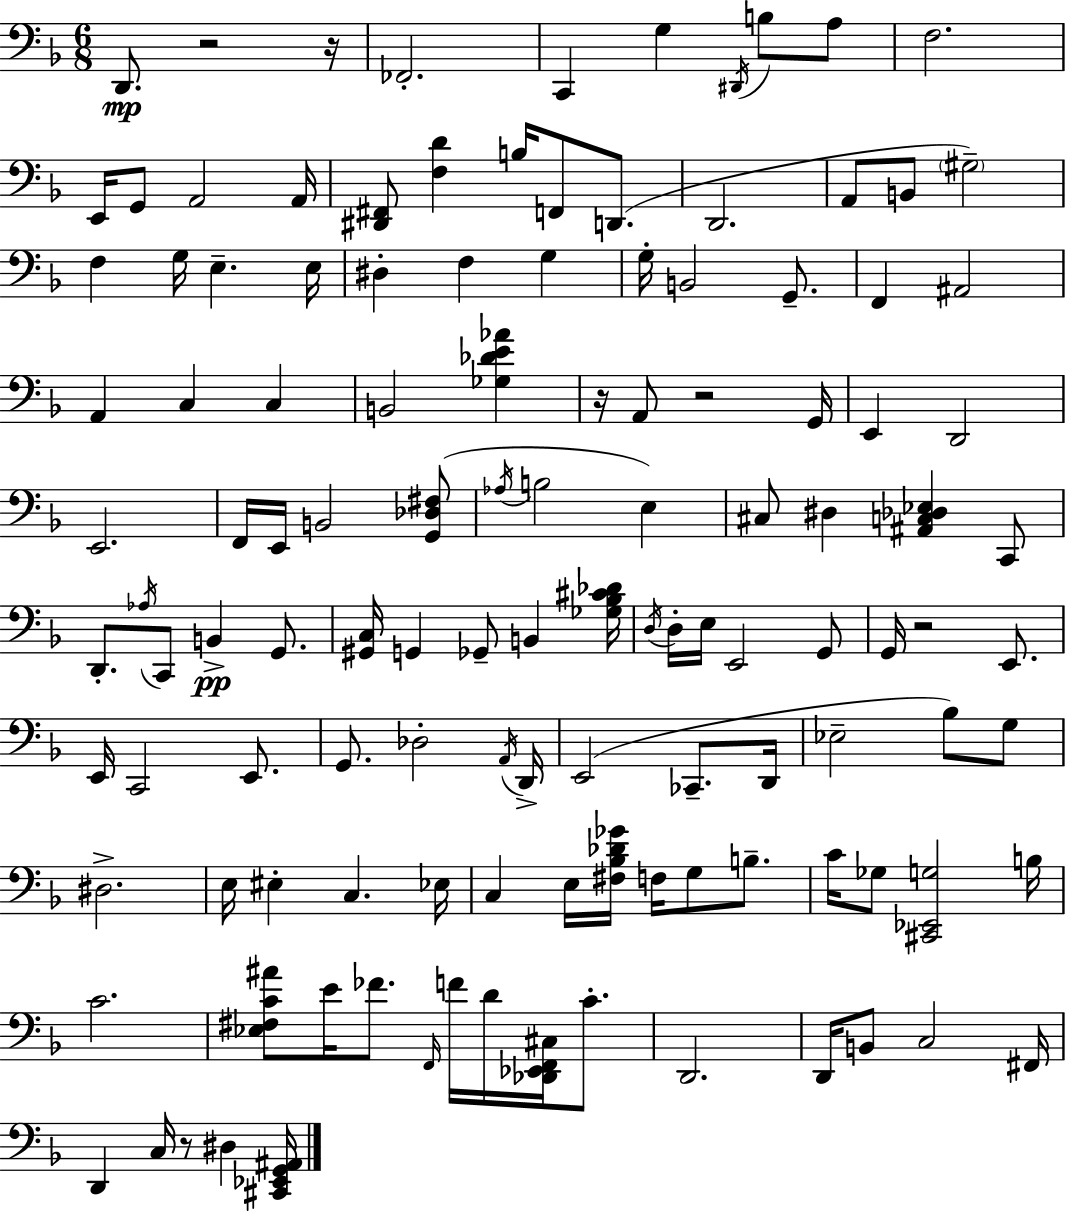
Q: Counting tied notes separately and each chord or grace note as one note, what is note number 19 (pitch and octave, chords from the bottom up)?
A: A2